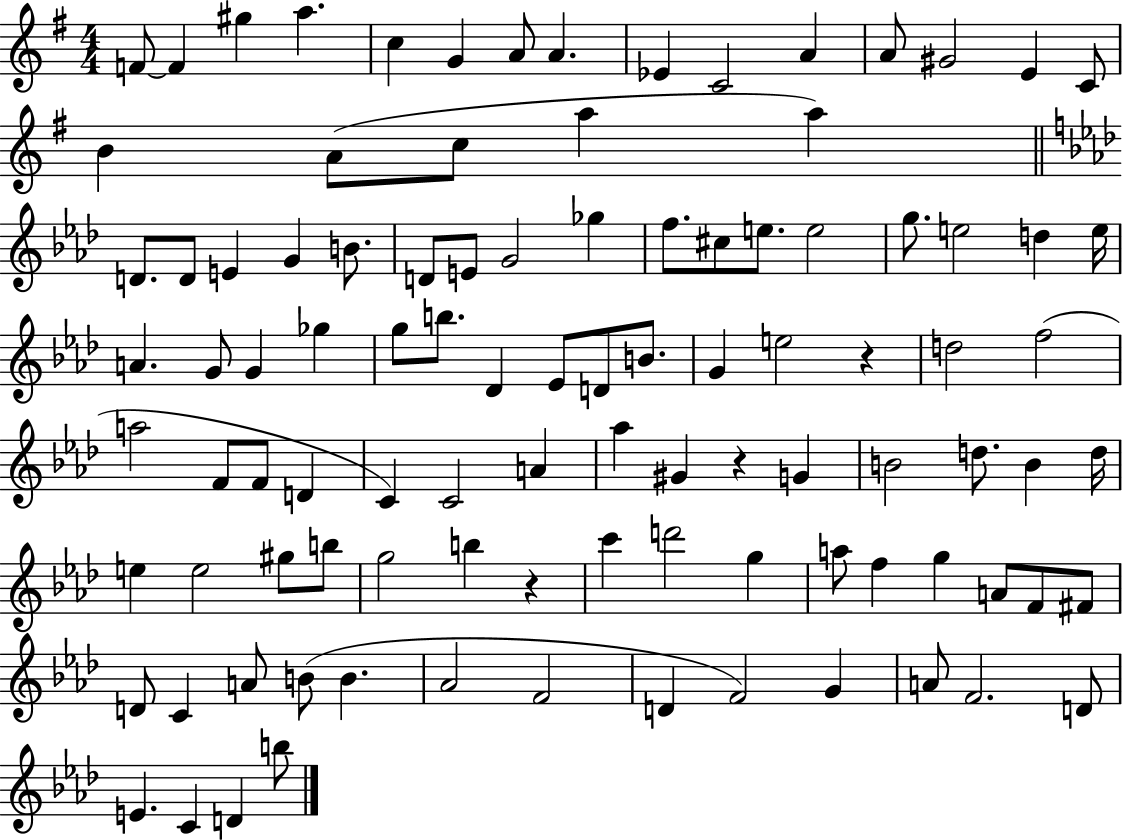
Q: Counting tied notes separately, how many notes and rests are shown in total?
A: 100